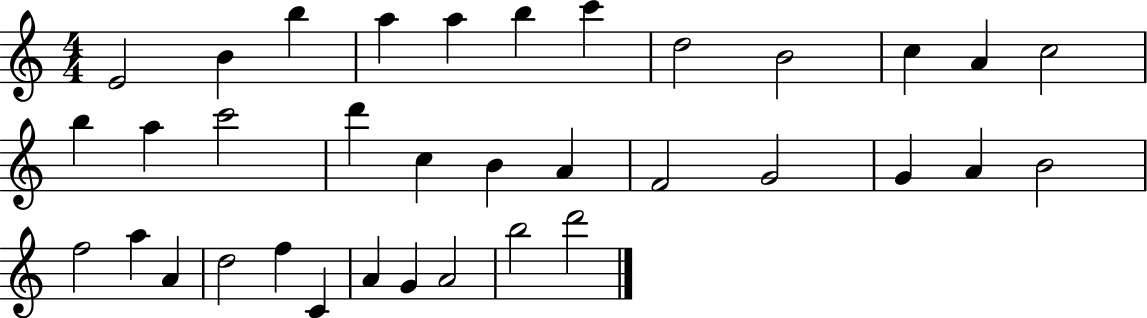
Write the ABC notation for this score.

X:1
T:
M:4/4
L:1/8
K:C
E4 B2 b2 | a2 a2 b2 c'2 | d4 B4 | c2 A2 c4 |
b2 a2 c'4 | d'2 c2 B2 A2 | F4 G4 | G2 A2 B4 |
f4 a2 A2 | d4 f2 C2 | A2 G2 A4 | b4 d'4 |]